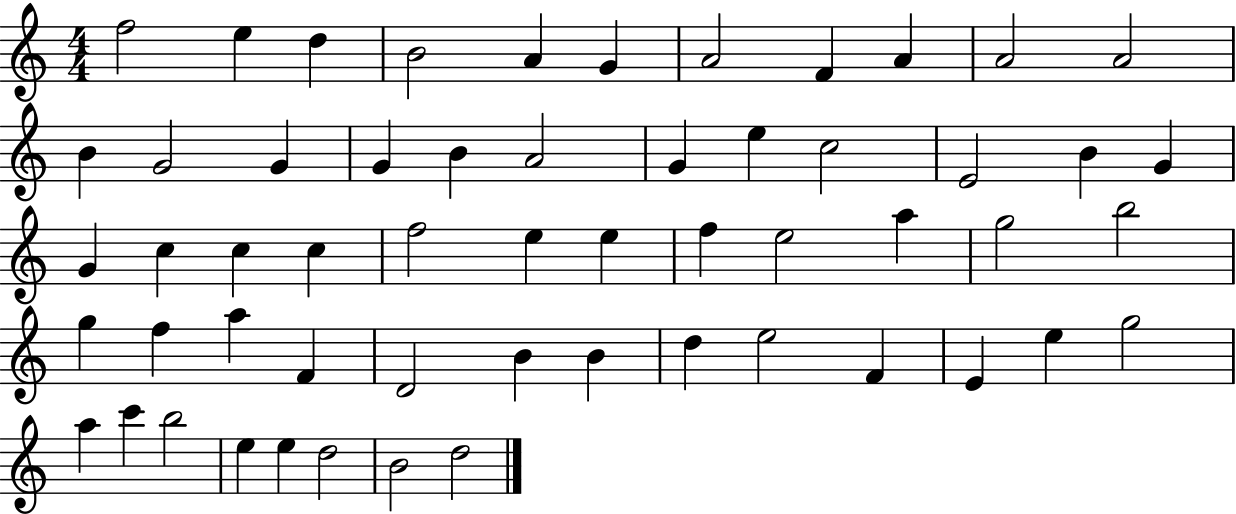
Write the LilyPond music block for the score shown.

{
  \clef treble
  \numericTimeSignature
  \time 4/4
  \key c \major
  f''2 e''4 d''4 | b'2 a'4 g'4 | a'2 f'4 a'4 | a'2 a'2 | \break b'4 g'2 g'4 | g'4 b'4 a'2 | g'4 e''4 c''2 | e'2 b'4 g'4 | \break g'4 c''4 c''4 c''4 | f''2 e''4 e''4 | f''4 e''2 a''4 | g''2 b''2 | \break g''4 f''4 a''4 f'4 | d'2 b'4 b'4 | d''4 e''2 f'4 | e'4 e''4 g''2 | \break a''4 c'''4 b''2 | e''4 e''4 d''2 | b'2 d''2 | \bar "|."
}